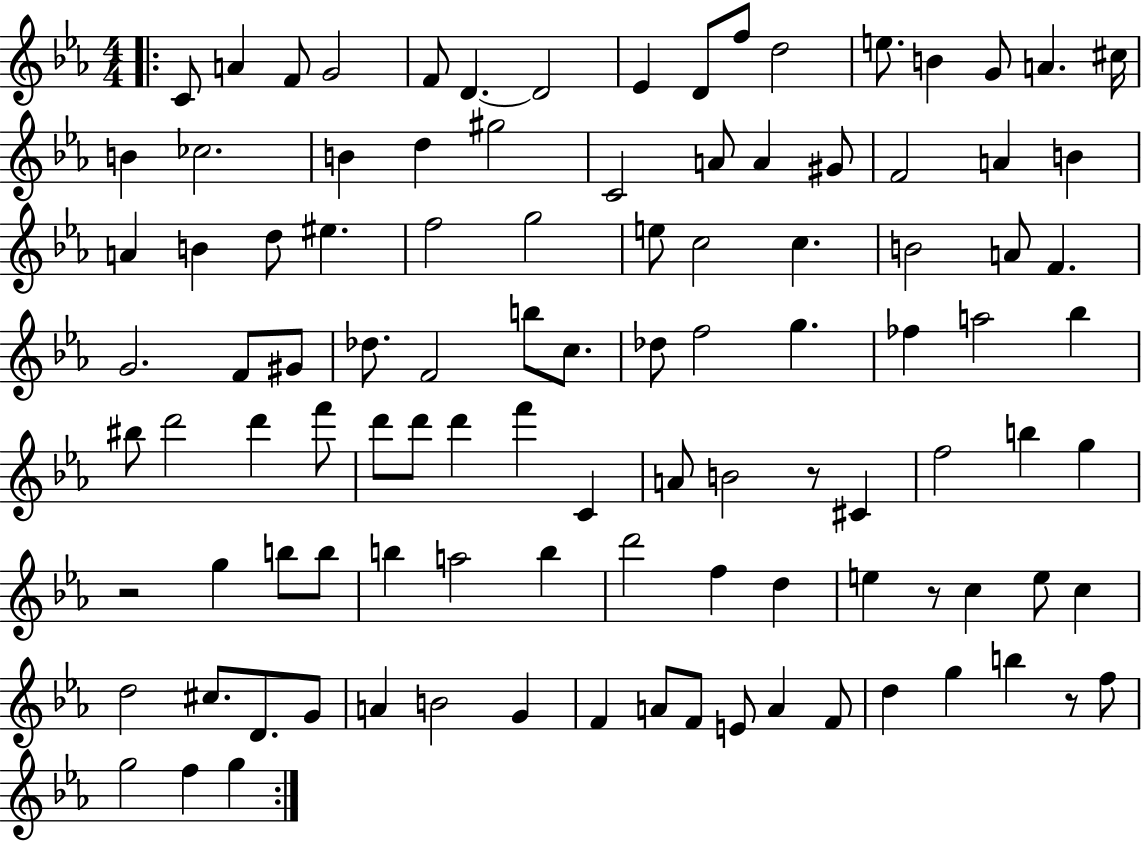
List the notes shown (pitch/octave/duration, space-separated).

C4/e A4/q F4/e G4/h F4/e D4/q. D4/h Eb4/q D4/e F5/e D5/h E5/e. B4/q G4/e A4/q. C#5/s B4/q Cb5/h. B4/q D5/q G#5/h C4/h A4/e A4/q G#4/e F4/h A4/q B4/q A4/q B4/q D5/e E#5/q. F5/h G5/h E5/e C5/h C5/q. B4/h A4/e F4/q. G4/h. F4/e G#4/e Db5/e. F4/h B5/e C5/e. Db5/e F5/h G5/q. Fb5/q A5/h Bb5/q B#5/e D6/h D6/q F6/e D6/e D6/e D6/q F6/q C4/q A4/e B4/h R/e C#4/q F5/h B5/q G5/q R/h G5/q B5/e B5/e B5/q A5/h B5/q D6/h F5/q D5/q E5/q R/e C5/q E5/e C5/q D5/h C#5/e. D4/e. G4/e A4/q B4/h G4/q F4/q A4/e F4/e E4/e A4/q F4/e D5/q G5/q B5/q R/e F5/e G5/h F5/q G5/q